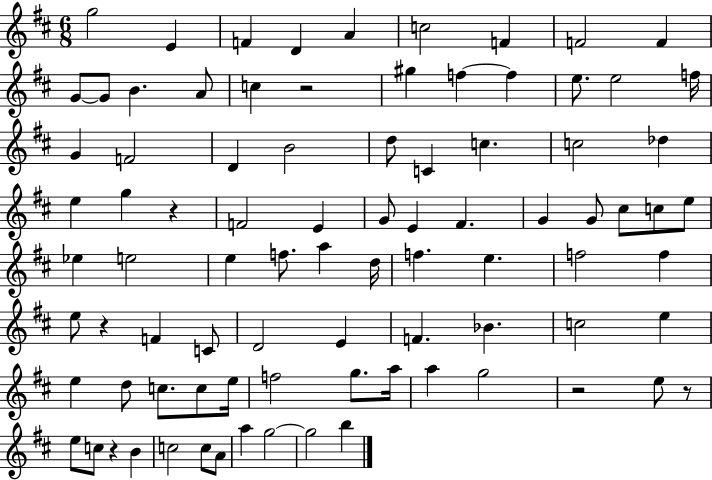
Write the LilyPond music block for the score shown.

{
  \clef treble
  \numericTimeSignature
  \time 6/8
  \key d \major
  g''2 e'4 | f'4 d'4 a'4 | c''2 f'4 | f'2 f'4 | \break g'8~ g'8 b'4. a'8 | c''4 r2 | gis''4 f''4~ f''4 | e''8. e''2 f''16 | \break g'4 f'2 | d'4 b'2 | d''8 c'4 c''4. | c''2 des''4 | \break e''4 g''4 r4 | f'2 e'4 | g'8 e'4 fis'4. | g'4 g'8 cis''8 c''8 e''8 | \break ees''4 e''2 | e''4 f''8. a''4 d''16 | f''4. e''4. | f''2 f''4 | \break e''8 r4 f'4 c'8 | d'2 e'4 | f'4. bes'4. | c''2 e''4 | \break e''4 d''8 c''8. c''8 e''16 | f''2 g''8. a''16 | a''4 g''2 | r2 e''8 r8 | \break e''8 c''8 r4 b'4 | c''2 c''8 a'8 | a''4 g''2~ | g''2 b''4 | \break \bar "|."
}